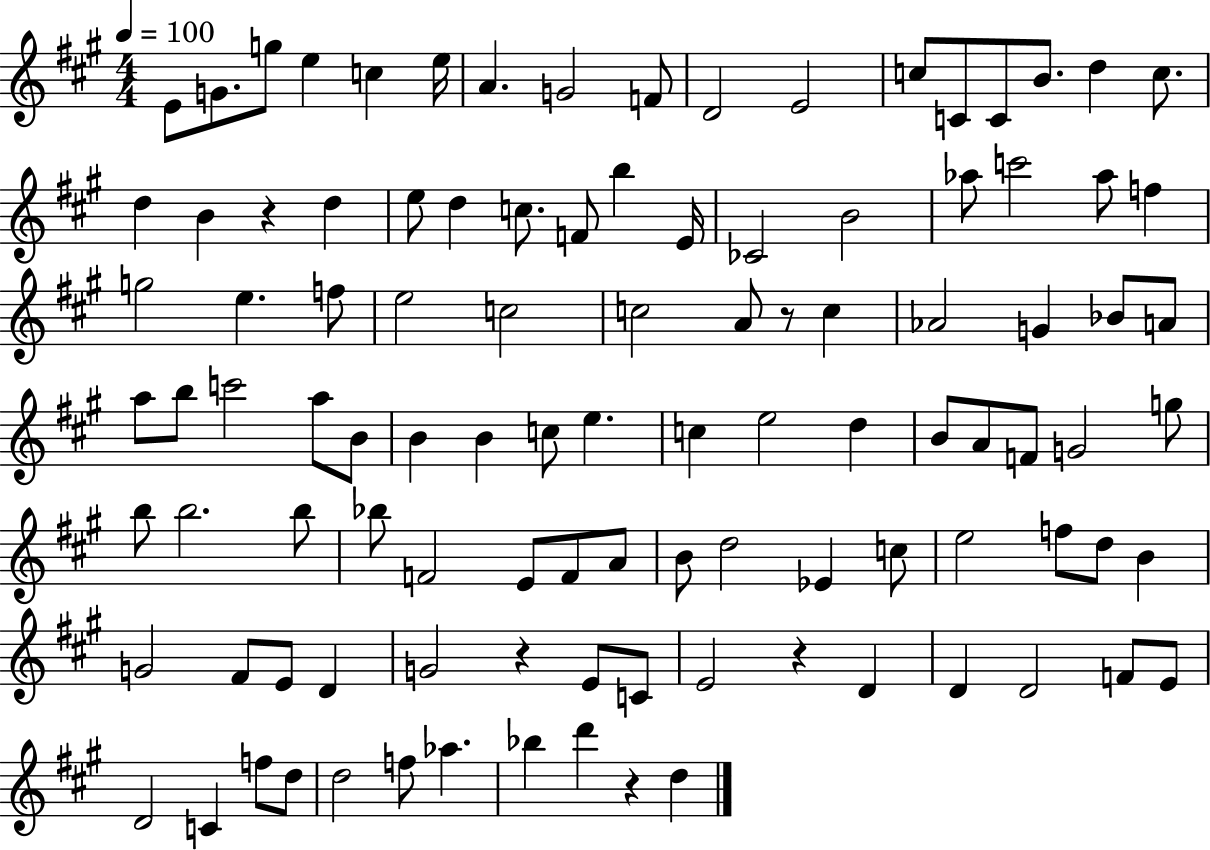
{
  \clef treble
  \numericTimeSignature
  \time 4/4
  \key a \major
  \tempo 4 = 100
  e'8 g'8. g''8 e''4 c''4 e''16 | a'4. g'2 f'8 | d'2 e'2 | c''8 c'8 c'8 b'8. d''4 c''8. | \break d''4 b'4 r4 d''4 | e''8 d''4 c''8. f'8 b''4 e'16 | ces'2 b'2 | aes''8 c'''2 aes''8 f''4 | \break g''2 e''4. f''8 | e''2 c''2 | c''2 a'8 r8 c''4 | aes'2 g'4 bes'8 a'8 | \break a''8 b''8 c'''2 a''8 b'8 | b'4 b'4 c''8 e''4. | c''4 e''2 d''4 | b'8 a'8 f'8 g'2 g''8 | \break b''8 b''2. b''8 | bes''8 f'2 e'8 f'8 a'8 | b'8 d''2 ees'4 c''8 | e''2 f''8 d''8 b'4 | \break g'2 fis'8 e'8 d'4 | g'2 r4 e'8 c'8 | e'2 r4 d'4 | d'4 d'2 f'8 e'8 | \break d'2 c'4 f''8 d''8 | d''2 f''8 aes''4. | bes''4 d'''4 r4 d''4 | \bar "|."
}